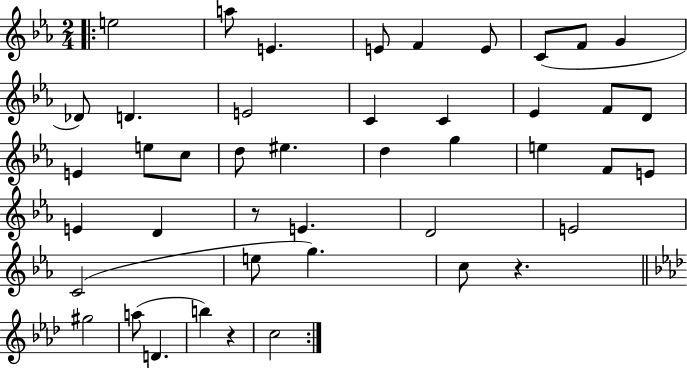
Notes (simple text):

E5/h A5/e E4/q. E4/e F4/q E4/e C4/e F4/e G4/q Db4/e D4/q. E4/h C4/q C4/q Eb4/q F4/e D4/e E4/q E5/e C5/e D5/e E#5/q. D5/q G5/q E5/q F4/e E4/e E4/q D4/q R/e E4/q. D4/h E4/h C4/h E5/e G5/q. C5/e R/q. G#5/h A5/e D4/q. B5/q R/q C5/h